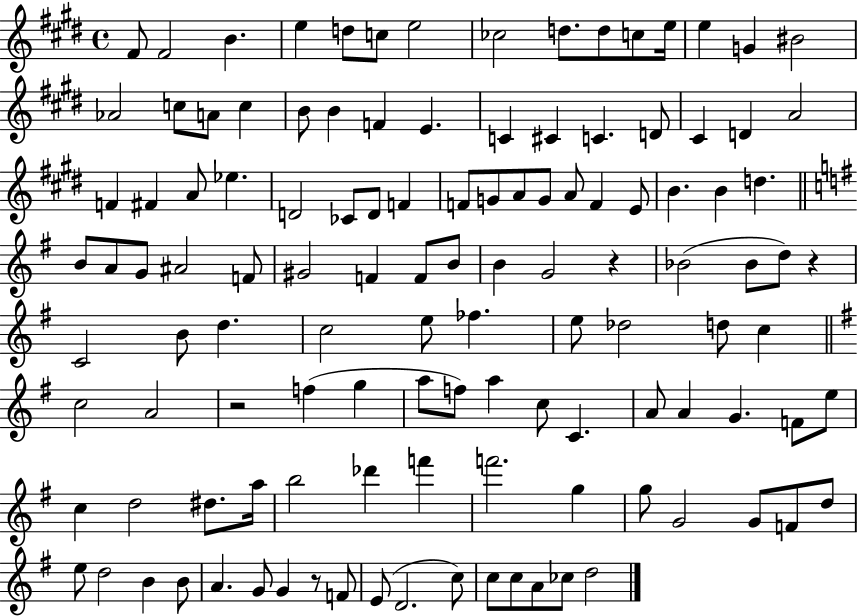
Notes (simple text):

F#4/e F#4/h B4/q. E5/q D5/e C5/e E5/h Cb5/h D5/e. D5/e C5/e E5/s E5/q G4/q B#4/h Ab4/h C5/e A4/e C5/q B4/e B4/q F4/q E4/q. C4/q C#4/q C4/q. D4/e C#4/q D4/q A4/h F4/q F#4/q A4/e Eb5/q. D4/h Cb4/e D4/e F4/q F4/e G4/e A4/e G4/e A4/e F4/q E4/e B4/q. B4/q D5/q. B4/e A4/e G4/e A#4/h F4/e G#4/h F4/q F4/e B4/e B4/q G4/h R/q Bb4/h Bb4/e D5/e R/q C4/h B4/e D5/q. C5/h E5/e Fb5/q. E5/e Db5/h D5/e C5/q C5/h A4/h R/h F5/q G5/q A5/e F5/e A5/q C5/e C4/q. A4/e A4/q G4/q. F4/e E5/e C5/q D5/h D#5/e. A5/s B5/h Db6/q F6/q F6/h. G5/q G5/e G4/h G4/e F4/e D5/e E5/e D5/h B4/q B4/e A4/q. G4/e G4/q R/e F4/e E4/e D4/h. C5/e C5/e C5/e A4/e Cb5/e D5/h